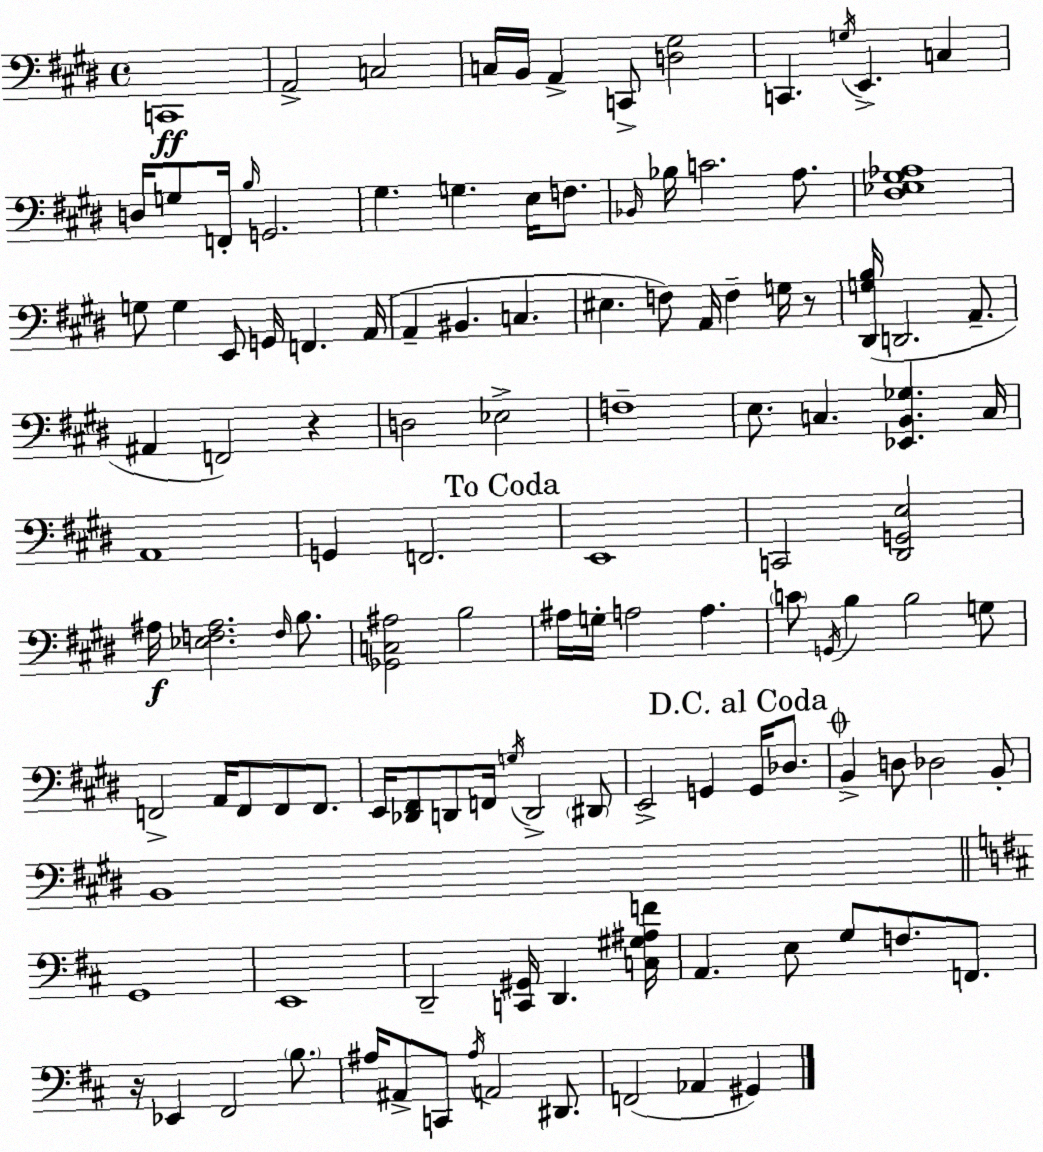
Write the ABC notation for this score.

X:1
T:
M:C
L:1/8
K:E clef=bass
!ff!=C,,8 | !accent!A,,4 =C,4 | =C,/2 B,,/2 !accent!A,,2 !accent!=C,, [=D,G,]4 | =C,,3 {/=G,/2} !accent!E,,3 =C,2 |
=D,/2 =G, .=F,,/2 {B,/2} =G,,6 | G,3 =G,3 E,/2 =F,3/2 | {_B,,/2} _B,/2 =C6 A,3/2 | [D,_E,G,_A,]8 |
=G, =G,2 E,, =G,,/2 =F,,3 (A,,/2 | !tenuto!A,,2 ^B,,3 =C,3 | ^E,3 =F,) A,,/2 !tenuto!=F,2 =G,/2 z | ([D,,=G,B,]/2 =D,,6 !tenuto!A,,3/2 |
^A,,2 =F,,4) z2 | =D,4 !accent!_E,4 | !tenuto!=F,8 | E,3/2 =C,3 [_E,,B,,_G,]3 =C,/2 |
A,,8 | =G,,2 =F,,6 "^To Coda"| E,,8 | =C,,4 [D,,=G,,E,]4 |
!f!^A,/2 [_E,=F,^A,]6 {=F,/2} B,3/2 | [_G,,=C,^A,]4 B,4 | ^A,/2 .=G,/2 =A,4 =A,3 | =C {/=G,,/2} B,2 B,4 =G, |
!accent!=F,,4 A,,/2 =F,, =F,, =F,,3/2 | E,,/2 [_D,,F,,] =D,, =F,,/2 {/=G,/2} !accent!=D,,4 ^D,, | !accent!E,,4 =G,,2 =G,,/2 _D,3/2 "^D.C. al Coda"| !coda!!accent!B,,2 =D, _D,4 .B,, |
B,,8 ||
K:Bm clef=bass
G,,8 | E,,8 | !tenuto!D,,4 [=C,,^G,,]/2 D,,3 [=C,^G,^A,=F]/2 | A,,3 E, G, =F,3/2 =F,,3/2 |
z/2 _E,,2 F,,4 B,3/2 | ^A,/2 !accent!^A,, =C,, {/^A,/2} =A,,4 ^D,,3/2 | (=F,,4 _A,,2 ^G,,2) |]